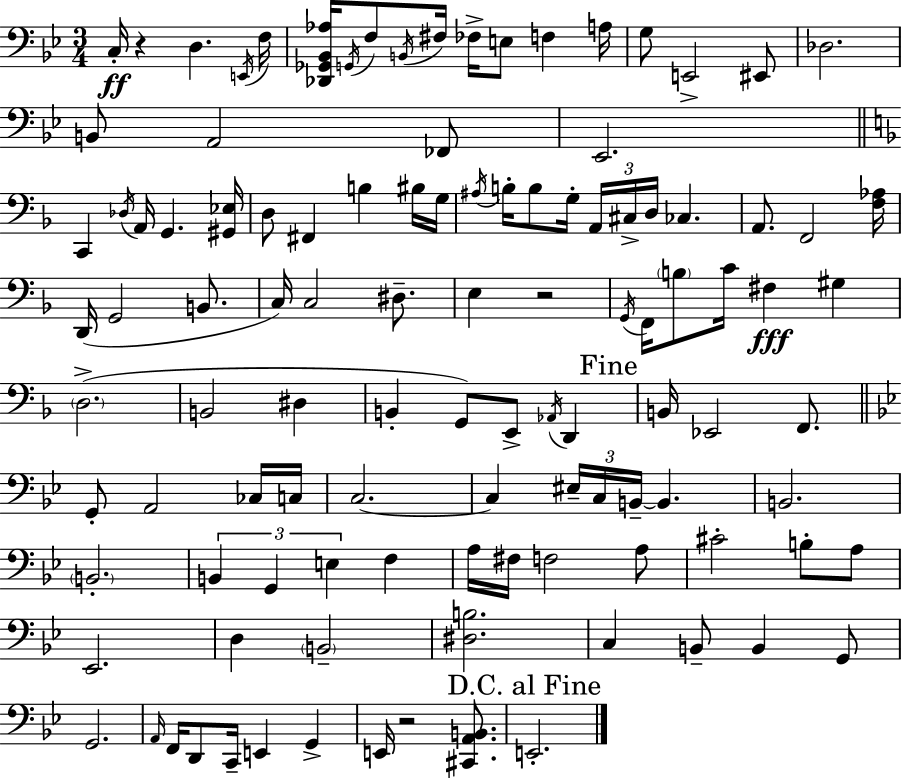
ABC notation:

X:1
T:
M:3/4
L:1/8
K:Bb clef=bass
!ff!.C,/2 z2 D,3 {/=E,,/2} F,/2 | [_D,,_G,,B,,_A,]/2 {/=G,,/2} F, {/=B,,/2} ^F,/2 !accent!_F,/2 =E, =F,2 =A,/2 | G, !accent!=E,,4 ^E,, | _D,6 |
=B,, A,,4 _F,, | E,,6 ||
K:F clef=bass
C,,2 {/_D,/2} A,,/2 G,,3 [^G,,_E,]/2 | D, ^F,,2 =B,2 ^B,/2 G,/2 | {/^A,/2} .=B,/2 =B, .G,/2 (3=A,,/2 !accent!^C,/2 D,/2 _C,3 | A,,3/2 F,,4 [F,_A,]/2 |
(D,,/2 G,,4 =B,,3/2 | C,/2) C,4 !tenuto!^D,3/2 | E,2 z4 | {/G,,/2} F,,/2 =B, C/2 !fff!^F,2 ^G,2 |
(!accent!D,6 | =B,,4 ^D,2 | .=B,,2 G,,) !accent!E,, {/_A,,/2} D,,2 "^Fine"| =B,,/2 _E,,4 F,,3/2 ||
K:Gm clef=bass
.G,, A,,4 _C,/2 =C,/2 | C,6- | C,2 (3!tenuto!^E,/2 C,/2 !tenuto!=B,,/2- =B,,3 | =B,,6 |
.=B,,6 | (3=B,,2 G,,2 =E,2 F,2 | A,/2 ^F,/2 =F,4 A, | .^C4 .=B, A, |
E,,6 | D,2 !tenuto!=B,,4 | [^D,=B,]6 | C,2 !tenuto!=B,, =B,,2 G,, |
G,,6 | {A,,/2} F,,/2 D,, !tenuto!C,,/2 =E,,2 !accent!G,,2 | =E,,/2 z4 [^C,,A,,=B,,]3/2 | .=E,,6 "^D.C. al Fine"|]